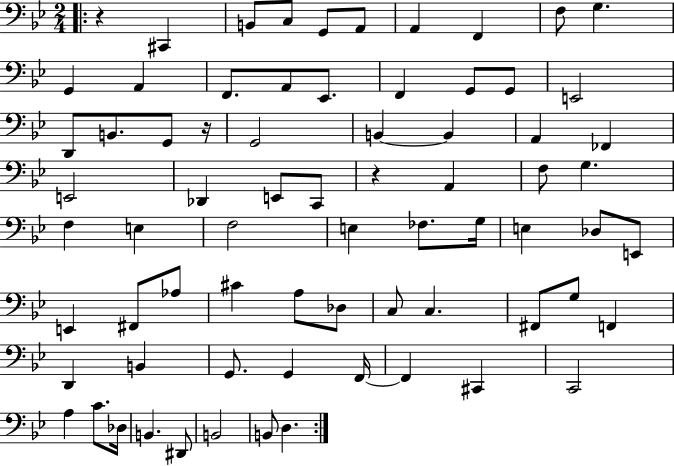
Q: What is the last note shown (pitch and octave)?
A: D3